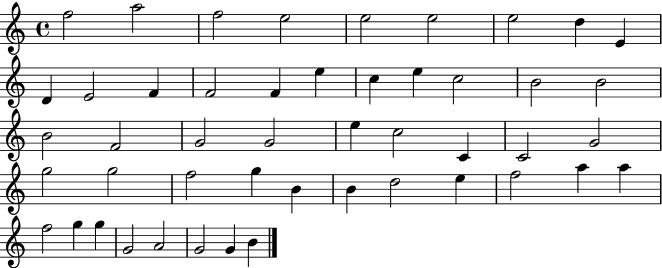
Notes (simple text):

F5/h A5/h F5/h E5/h E5/h E5/h E5/h D5/q E4/q D4/q E4/h F4/q F4/h F4/q E5/q C5/q E5/q C5/h B4/h B4/h B4/h F4/h G4/h G4/h E5/q C5/h C4/q C4/h G4/h G5/h G5/h F5/h G5/q B4/q B4/q D5/h E5/q F5/h A5/q A5/q F5/h G5/q G5/q G4/h A4/h G4/h G4/q B4/q